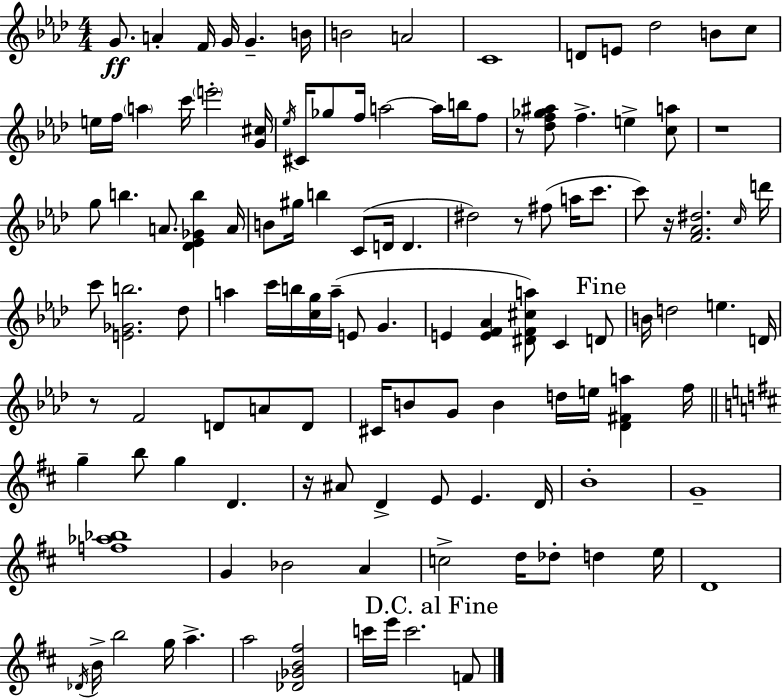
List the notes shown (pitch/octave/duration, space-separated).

G4/e. A4/q F4/s G4/s G4/q. B4/s B4/h A4/h C4/w D4/e E4/e Db5/h B4/e C5/e E5/s F5/s A5/q C6/s E6/h [G4,C#5]/s {Eb5/s} C#4/s Gb5/e F5/s A5/h A5/s B5/s F5/e R/e [Db5,F5,Gb5,A#5]/e F5/q. E5/q [C5,A5]/e R/w G5/e B5/q. A4/e. [Db4,Eb4,Gb4,B5]/q A4/s B4/e G#5/s B5/q C4/e D4/s D4/q. D#5/h R/e F#5/e A5/s C6/e. C6/e R/s [F4,Ab4,D#5]/h. {C5/s} D6/s C6/e [E4,Gb4,B5]/h. Db5/e A5/q C6/s B5/s [C5,G5]/s A5/s E4/e G4/q. E4/q [E4,F4,Ab4]/q [D#4,F4,C#5,A5]/e C4/q D4/e B4/s D5/h E5/q. D4/s R/e F4/h D4/e A4/e D4/e C#4/s B4/e G4/e B4/q D5/s E5/s [Db4,F#4,A5]/q F5/s G5/q B5/e G5/q D4/q. R/s A#4/e D4/q E4/e E4/q. D4/s B4/w G4/w [F5,Ab5,Bb5]/w G4/q Bb4/h A4/q C5/h D5/s Db5/e D5/q E5/s D4/w {Db4/s} B4/s B5/h G5/s A5/q. A5/h [Db4,Gb4,B4,F#5]/h C6/s E6/s C6/h. F4/e